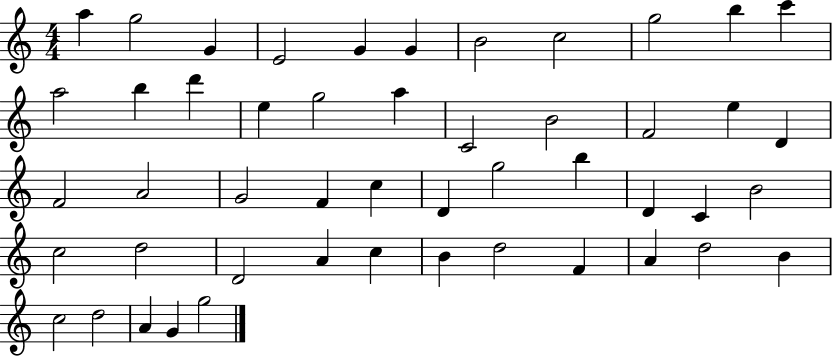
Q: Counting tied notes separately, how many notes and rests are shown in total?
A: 49